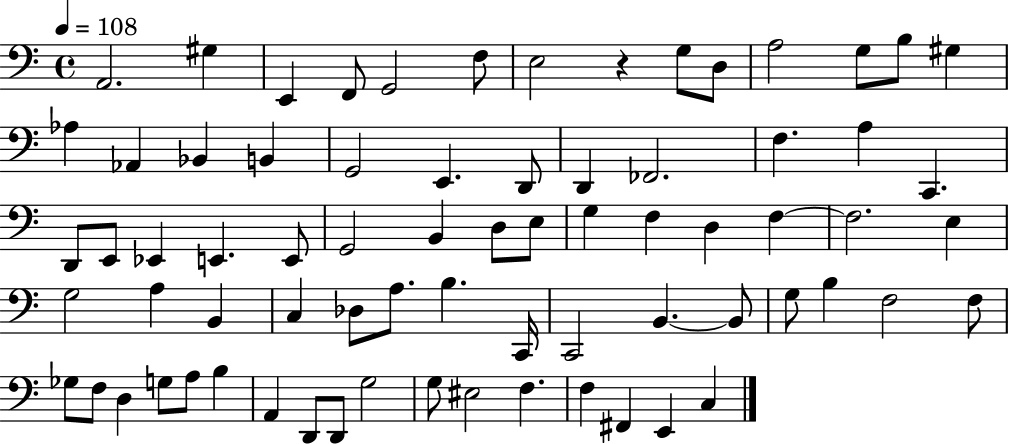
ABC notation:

X:1
T:
M:C
L:1/8
Q:1/4=108
K:C clef=bass
A,,6 ^G,2 | E,,2 F,, G,,4 F, | E,4 z2 G, D, | A,4 G, B, ^G,2 |
_A,2 _A,,2 _B,,2 =B,,2 | G,,4 E,,3 D,, | D,,2 _F,,6 | F,3 A,2 C,,3 |
D,, E,, _E,,2 =E,,3 =E,, | G,,4 B,,2 D, E, | G,2 F,2 D,2 F,2- | F,6 E,2 |
G,4 A,2 B,,2 | C,2 _D, A,3/2 B,3 C,,/2 | C,,4 B,,3- B,, | G, B,2 F,4 F, |
_G, F, D,2 =G, A, B,2 | A,,2 D,, D,, G,4 | G, ^E,4 F,3 | F,2 ^F,,2 E,,2 C,2 |]